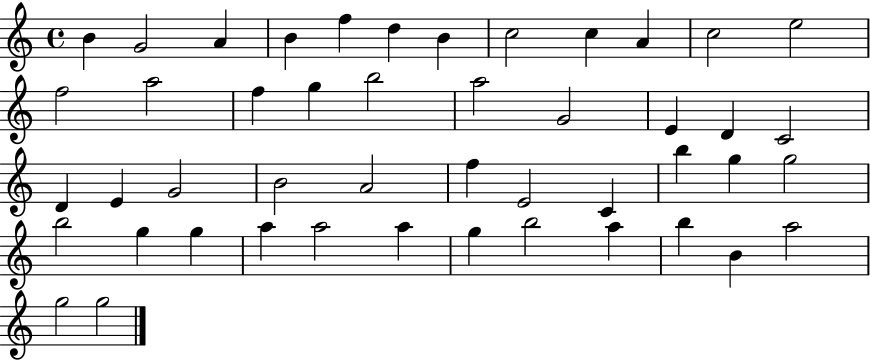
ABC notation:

X:1
T:
M:C
L:1/8
K:C
B2 G4 A2 | B2 f2 d2 B2 | c4 c2 A2 | c4 e4 |
f4 a4 | f2 g2 b4 | a4 G4 | E2 D2 C4 |
D2 E2 G4 | B4 A4 | f2 E4 C2 | b2 g2 g4 |
b4 g2 g2 | a2 a4 a2 | g2 b4 a2 | b2 B2 a4 |
g4 g4 |]